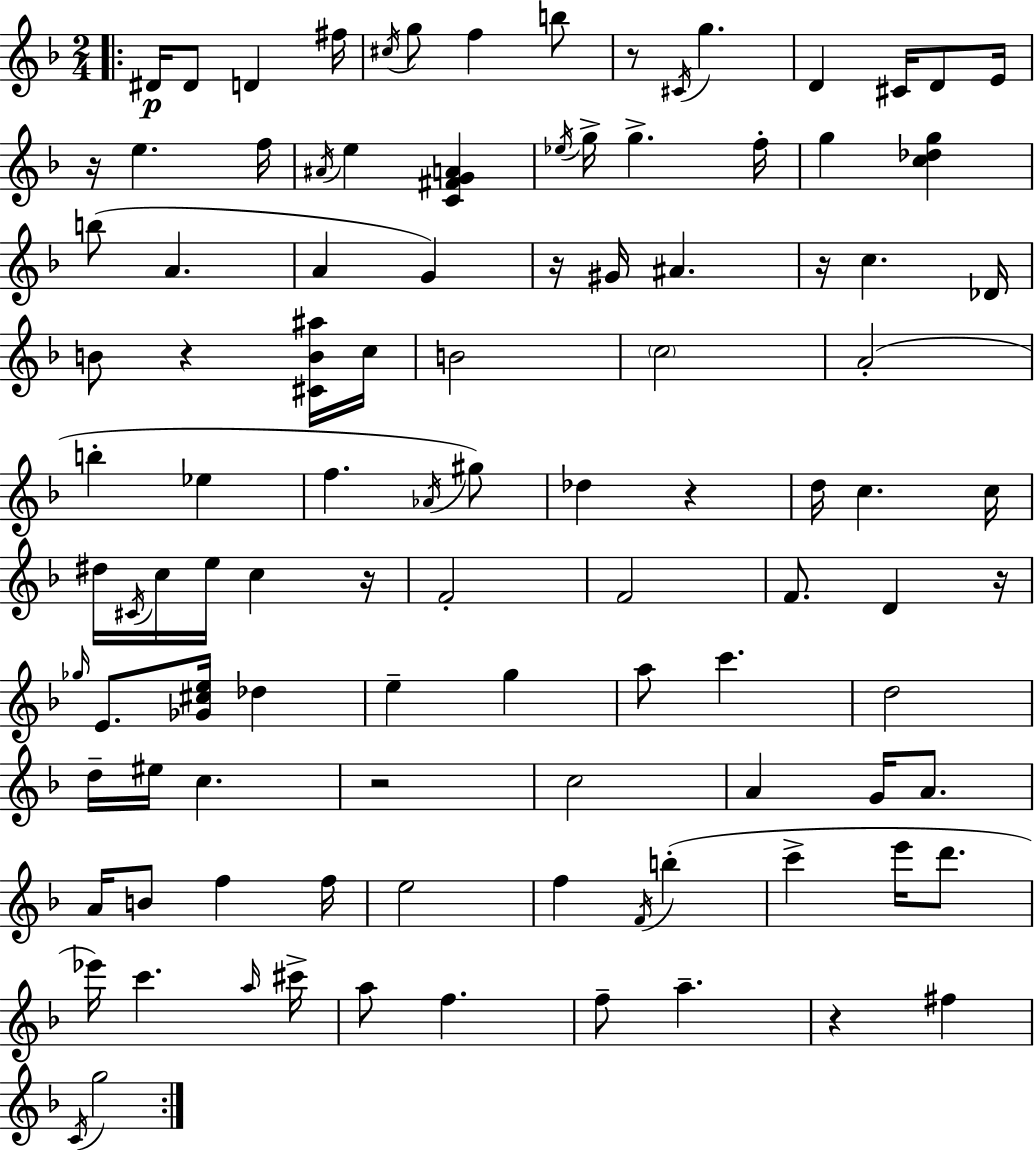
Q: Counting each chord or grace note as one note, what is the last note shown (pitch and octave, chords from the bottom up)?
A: G5